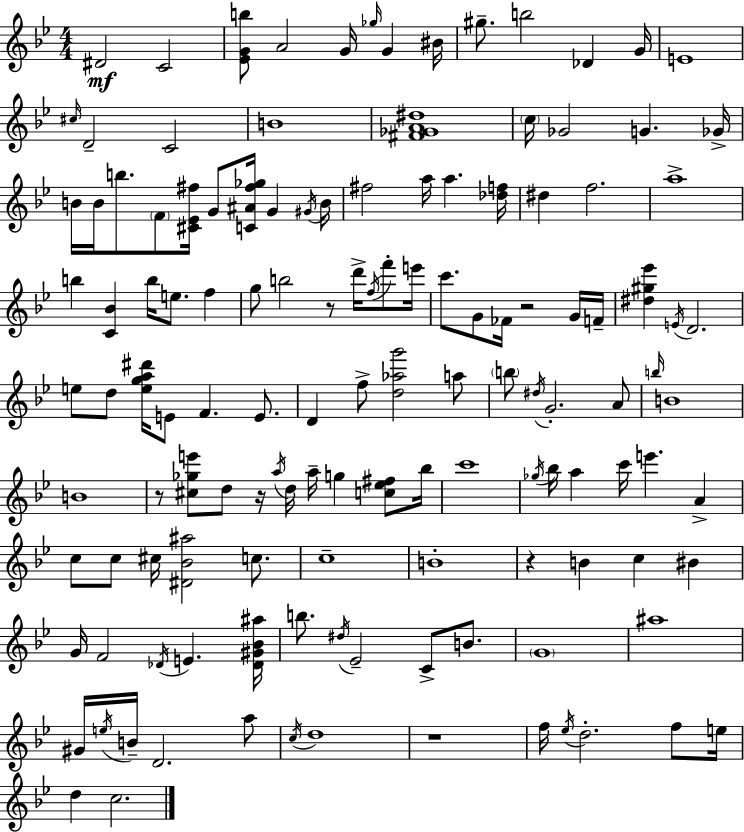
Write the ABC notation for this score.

X:1
T:
M:4/4
L:1/8
K:Bb
!mf!^D4 C4 | [EG=b] A4 G/2 {_g/2} =G2 ^B/2 | !tenuto!^g3/2 =b4 _D2 =G/2 | =E8 |
{^c/2} !tenuto!D4 =C4 | =B8 | [^F_GA^d]8 | c/2 _G4 =G3 !accent!_G/2 |
=B/2 =B/2 =b3/2 F [^CE^f]/2 G [=C^A^f_g]/2 =G2 {/^G/2} =B/2 | ^f4 a/2 a3 [_d=f]/2 | ^d2 f6 | !accent!a8 |
=b2 [C_B]2 =b/2 =e3/2 f2 | g =b4 z !accent!d'/2 {/f/2} .f' =e'/2 | c'3/2 G _F/2 z4 G/2 !tenuto!=F/2 | [^d^ge']2 {/=E/2} =D6 |
=e d [=ega^d']/2 =E F3 =E3/2 | D2 !accent!f [d_ag']4 =a | =b {/^d/2} .G6 A | {=b/2} =B8 |
=B8 | z [^c_g=e'] d z/2 {/a/2} d/2 !tenuto!a/2 =g2 [=c_e^f] b/2 | c'8 | {/_g/2} b/2 a2 c'/2 =e'3 !accent!A2 |
c c ^c/2 [^DB^a]4 =c3/2 | !tenuto!c8 | .=B8 | z2 =B2 c2 ^B2 |
G/2 F4 {/_D/2} =E3 [_D^GB^a]/2 | =b3/2 {/^d/2} !tenuto!E4 !accent!C =B3/2 | G8 | ^a8 |
^G/2 {/=e/2} !tenuto!=B/2 D6 a | {/c/2} d8 | z8 | f/2 {/e/2} .d6 f =e/2 |
d2 c6 |]